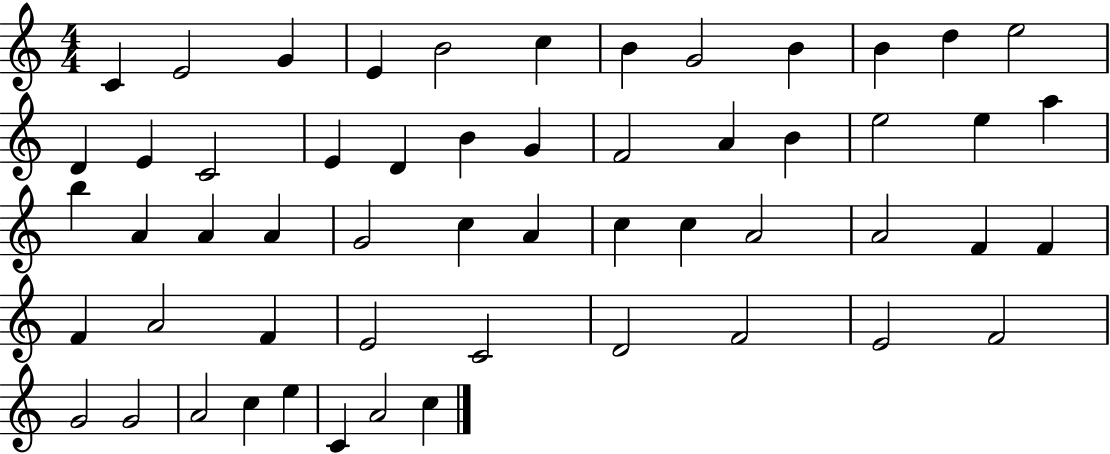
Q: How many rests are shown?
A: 0